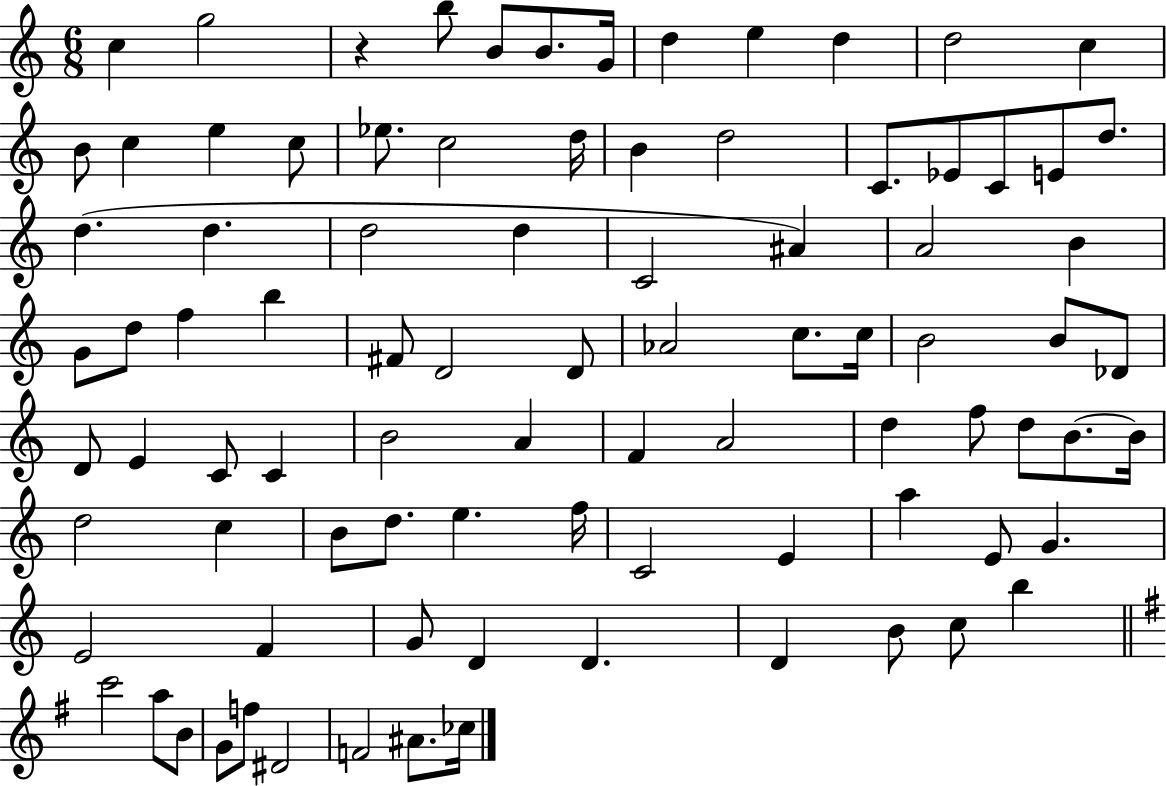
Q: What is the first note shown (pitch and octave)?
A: C5